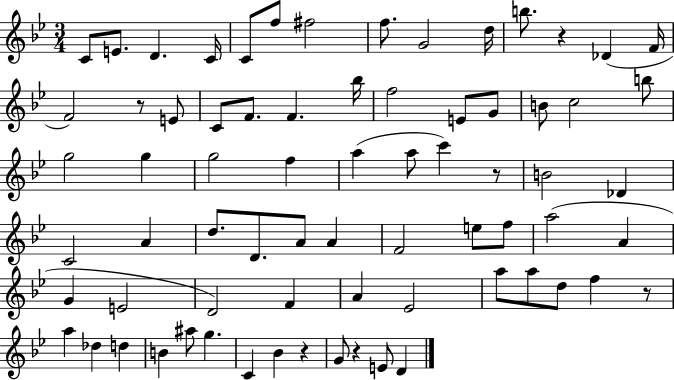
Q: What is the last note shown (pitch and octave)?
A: D4